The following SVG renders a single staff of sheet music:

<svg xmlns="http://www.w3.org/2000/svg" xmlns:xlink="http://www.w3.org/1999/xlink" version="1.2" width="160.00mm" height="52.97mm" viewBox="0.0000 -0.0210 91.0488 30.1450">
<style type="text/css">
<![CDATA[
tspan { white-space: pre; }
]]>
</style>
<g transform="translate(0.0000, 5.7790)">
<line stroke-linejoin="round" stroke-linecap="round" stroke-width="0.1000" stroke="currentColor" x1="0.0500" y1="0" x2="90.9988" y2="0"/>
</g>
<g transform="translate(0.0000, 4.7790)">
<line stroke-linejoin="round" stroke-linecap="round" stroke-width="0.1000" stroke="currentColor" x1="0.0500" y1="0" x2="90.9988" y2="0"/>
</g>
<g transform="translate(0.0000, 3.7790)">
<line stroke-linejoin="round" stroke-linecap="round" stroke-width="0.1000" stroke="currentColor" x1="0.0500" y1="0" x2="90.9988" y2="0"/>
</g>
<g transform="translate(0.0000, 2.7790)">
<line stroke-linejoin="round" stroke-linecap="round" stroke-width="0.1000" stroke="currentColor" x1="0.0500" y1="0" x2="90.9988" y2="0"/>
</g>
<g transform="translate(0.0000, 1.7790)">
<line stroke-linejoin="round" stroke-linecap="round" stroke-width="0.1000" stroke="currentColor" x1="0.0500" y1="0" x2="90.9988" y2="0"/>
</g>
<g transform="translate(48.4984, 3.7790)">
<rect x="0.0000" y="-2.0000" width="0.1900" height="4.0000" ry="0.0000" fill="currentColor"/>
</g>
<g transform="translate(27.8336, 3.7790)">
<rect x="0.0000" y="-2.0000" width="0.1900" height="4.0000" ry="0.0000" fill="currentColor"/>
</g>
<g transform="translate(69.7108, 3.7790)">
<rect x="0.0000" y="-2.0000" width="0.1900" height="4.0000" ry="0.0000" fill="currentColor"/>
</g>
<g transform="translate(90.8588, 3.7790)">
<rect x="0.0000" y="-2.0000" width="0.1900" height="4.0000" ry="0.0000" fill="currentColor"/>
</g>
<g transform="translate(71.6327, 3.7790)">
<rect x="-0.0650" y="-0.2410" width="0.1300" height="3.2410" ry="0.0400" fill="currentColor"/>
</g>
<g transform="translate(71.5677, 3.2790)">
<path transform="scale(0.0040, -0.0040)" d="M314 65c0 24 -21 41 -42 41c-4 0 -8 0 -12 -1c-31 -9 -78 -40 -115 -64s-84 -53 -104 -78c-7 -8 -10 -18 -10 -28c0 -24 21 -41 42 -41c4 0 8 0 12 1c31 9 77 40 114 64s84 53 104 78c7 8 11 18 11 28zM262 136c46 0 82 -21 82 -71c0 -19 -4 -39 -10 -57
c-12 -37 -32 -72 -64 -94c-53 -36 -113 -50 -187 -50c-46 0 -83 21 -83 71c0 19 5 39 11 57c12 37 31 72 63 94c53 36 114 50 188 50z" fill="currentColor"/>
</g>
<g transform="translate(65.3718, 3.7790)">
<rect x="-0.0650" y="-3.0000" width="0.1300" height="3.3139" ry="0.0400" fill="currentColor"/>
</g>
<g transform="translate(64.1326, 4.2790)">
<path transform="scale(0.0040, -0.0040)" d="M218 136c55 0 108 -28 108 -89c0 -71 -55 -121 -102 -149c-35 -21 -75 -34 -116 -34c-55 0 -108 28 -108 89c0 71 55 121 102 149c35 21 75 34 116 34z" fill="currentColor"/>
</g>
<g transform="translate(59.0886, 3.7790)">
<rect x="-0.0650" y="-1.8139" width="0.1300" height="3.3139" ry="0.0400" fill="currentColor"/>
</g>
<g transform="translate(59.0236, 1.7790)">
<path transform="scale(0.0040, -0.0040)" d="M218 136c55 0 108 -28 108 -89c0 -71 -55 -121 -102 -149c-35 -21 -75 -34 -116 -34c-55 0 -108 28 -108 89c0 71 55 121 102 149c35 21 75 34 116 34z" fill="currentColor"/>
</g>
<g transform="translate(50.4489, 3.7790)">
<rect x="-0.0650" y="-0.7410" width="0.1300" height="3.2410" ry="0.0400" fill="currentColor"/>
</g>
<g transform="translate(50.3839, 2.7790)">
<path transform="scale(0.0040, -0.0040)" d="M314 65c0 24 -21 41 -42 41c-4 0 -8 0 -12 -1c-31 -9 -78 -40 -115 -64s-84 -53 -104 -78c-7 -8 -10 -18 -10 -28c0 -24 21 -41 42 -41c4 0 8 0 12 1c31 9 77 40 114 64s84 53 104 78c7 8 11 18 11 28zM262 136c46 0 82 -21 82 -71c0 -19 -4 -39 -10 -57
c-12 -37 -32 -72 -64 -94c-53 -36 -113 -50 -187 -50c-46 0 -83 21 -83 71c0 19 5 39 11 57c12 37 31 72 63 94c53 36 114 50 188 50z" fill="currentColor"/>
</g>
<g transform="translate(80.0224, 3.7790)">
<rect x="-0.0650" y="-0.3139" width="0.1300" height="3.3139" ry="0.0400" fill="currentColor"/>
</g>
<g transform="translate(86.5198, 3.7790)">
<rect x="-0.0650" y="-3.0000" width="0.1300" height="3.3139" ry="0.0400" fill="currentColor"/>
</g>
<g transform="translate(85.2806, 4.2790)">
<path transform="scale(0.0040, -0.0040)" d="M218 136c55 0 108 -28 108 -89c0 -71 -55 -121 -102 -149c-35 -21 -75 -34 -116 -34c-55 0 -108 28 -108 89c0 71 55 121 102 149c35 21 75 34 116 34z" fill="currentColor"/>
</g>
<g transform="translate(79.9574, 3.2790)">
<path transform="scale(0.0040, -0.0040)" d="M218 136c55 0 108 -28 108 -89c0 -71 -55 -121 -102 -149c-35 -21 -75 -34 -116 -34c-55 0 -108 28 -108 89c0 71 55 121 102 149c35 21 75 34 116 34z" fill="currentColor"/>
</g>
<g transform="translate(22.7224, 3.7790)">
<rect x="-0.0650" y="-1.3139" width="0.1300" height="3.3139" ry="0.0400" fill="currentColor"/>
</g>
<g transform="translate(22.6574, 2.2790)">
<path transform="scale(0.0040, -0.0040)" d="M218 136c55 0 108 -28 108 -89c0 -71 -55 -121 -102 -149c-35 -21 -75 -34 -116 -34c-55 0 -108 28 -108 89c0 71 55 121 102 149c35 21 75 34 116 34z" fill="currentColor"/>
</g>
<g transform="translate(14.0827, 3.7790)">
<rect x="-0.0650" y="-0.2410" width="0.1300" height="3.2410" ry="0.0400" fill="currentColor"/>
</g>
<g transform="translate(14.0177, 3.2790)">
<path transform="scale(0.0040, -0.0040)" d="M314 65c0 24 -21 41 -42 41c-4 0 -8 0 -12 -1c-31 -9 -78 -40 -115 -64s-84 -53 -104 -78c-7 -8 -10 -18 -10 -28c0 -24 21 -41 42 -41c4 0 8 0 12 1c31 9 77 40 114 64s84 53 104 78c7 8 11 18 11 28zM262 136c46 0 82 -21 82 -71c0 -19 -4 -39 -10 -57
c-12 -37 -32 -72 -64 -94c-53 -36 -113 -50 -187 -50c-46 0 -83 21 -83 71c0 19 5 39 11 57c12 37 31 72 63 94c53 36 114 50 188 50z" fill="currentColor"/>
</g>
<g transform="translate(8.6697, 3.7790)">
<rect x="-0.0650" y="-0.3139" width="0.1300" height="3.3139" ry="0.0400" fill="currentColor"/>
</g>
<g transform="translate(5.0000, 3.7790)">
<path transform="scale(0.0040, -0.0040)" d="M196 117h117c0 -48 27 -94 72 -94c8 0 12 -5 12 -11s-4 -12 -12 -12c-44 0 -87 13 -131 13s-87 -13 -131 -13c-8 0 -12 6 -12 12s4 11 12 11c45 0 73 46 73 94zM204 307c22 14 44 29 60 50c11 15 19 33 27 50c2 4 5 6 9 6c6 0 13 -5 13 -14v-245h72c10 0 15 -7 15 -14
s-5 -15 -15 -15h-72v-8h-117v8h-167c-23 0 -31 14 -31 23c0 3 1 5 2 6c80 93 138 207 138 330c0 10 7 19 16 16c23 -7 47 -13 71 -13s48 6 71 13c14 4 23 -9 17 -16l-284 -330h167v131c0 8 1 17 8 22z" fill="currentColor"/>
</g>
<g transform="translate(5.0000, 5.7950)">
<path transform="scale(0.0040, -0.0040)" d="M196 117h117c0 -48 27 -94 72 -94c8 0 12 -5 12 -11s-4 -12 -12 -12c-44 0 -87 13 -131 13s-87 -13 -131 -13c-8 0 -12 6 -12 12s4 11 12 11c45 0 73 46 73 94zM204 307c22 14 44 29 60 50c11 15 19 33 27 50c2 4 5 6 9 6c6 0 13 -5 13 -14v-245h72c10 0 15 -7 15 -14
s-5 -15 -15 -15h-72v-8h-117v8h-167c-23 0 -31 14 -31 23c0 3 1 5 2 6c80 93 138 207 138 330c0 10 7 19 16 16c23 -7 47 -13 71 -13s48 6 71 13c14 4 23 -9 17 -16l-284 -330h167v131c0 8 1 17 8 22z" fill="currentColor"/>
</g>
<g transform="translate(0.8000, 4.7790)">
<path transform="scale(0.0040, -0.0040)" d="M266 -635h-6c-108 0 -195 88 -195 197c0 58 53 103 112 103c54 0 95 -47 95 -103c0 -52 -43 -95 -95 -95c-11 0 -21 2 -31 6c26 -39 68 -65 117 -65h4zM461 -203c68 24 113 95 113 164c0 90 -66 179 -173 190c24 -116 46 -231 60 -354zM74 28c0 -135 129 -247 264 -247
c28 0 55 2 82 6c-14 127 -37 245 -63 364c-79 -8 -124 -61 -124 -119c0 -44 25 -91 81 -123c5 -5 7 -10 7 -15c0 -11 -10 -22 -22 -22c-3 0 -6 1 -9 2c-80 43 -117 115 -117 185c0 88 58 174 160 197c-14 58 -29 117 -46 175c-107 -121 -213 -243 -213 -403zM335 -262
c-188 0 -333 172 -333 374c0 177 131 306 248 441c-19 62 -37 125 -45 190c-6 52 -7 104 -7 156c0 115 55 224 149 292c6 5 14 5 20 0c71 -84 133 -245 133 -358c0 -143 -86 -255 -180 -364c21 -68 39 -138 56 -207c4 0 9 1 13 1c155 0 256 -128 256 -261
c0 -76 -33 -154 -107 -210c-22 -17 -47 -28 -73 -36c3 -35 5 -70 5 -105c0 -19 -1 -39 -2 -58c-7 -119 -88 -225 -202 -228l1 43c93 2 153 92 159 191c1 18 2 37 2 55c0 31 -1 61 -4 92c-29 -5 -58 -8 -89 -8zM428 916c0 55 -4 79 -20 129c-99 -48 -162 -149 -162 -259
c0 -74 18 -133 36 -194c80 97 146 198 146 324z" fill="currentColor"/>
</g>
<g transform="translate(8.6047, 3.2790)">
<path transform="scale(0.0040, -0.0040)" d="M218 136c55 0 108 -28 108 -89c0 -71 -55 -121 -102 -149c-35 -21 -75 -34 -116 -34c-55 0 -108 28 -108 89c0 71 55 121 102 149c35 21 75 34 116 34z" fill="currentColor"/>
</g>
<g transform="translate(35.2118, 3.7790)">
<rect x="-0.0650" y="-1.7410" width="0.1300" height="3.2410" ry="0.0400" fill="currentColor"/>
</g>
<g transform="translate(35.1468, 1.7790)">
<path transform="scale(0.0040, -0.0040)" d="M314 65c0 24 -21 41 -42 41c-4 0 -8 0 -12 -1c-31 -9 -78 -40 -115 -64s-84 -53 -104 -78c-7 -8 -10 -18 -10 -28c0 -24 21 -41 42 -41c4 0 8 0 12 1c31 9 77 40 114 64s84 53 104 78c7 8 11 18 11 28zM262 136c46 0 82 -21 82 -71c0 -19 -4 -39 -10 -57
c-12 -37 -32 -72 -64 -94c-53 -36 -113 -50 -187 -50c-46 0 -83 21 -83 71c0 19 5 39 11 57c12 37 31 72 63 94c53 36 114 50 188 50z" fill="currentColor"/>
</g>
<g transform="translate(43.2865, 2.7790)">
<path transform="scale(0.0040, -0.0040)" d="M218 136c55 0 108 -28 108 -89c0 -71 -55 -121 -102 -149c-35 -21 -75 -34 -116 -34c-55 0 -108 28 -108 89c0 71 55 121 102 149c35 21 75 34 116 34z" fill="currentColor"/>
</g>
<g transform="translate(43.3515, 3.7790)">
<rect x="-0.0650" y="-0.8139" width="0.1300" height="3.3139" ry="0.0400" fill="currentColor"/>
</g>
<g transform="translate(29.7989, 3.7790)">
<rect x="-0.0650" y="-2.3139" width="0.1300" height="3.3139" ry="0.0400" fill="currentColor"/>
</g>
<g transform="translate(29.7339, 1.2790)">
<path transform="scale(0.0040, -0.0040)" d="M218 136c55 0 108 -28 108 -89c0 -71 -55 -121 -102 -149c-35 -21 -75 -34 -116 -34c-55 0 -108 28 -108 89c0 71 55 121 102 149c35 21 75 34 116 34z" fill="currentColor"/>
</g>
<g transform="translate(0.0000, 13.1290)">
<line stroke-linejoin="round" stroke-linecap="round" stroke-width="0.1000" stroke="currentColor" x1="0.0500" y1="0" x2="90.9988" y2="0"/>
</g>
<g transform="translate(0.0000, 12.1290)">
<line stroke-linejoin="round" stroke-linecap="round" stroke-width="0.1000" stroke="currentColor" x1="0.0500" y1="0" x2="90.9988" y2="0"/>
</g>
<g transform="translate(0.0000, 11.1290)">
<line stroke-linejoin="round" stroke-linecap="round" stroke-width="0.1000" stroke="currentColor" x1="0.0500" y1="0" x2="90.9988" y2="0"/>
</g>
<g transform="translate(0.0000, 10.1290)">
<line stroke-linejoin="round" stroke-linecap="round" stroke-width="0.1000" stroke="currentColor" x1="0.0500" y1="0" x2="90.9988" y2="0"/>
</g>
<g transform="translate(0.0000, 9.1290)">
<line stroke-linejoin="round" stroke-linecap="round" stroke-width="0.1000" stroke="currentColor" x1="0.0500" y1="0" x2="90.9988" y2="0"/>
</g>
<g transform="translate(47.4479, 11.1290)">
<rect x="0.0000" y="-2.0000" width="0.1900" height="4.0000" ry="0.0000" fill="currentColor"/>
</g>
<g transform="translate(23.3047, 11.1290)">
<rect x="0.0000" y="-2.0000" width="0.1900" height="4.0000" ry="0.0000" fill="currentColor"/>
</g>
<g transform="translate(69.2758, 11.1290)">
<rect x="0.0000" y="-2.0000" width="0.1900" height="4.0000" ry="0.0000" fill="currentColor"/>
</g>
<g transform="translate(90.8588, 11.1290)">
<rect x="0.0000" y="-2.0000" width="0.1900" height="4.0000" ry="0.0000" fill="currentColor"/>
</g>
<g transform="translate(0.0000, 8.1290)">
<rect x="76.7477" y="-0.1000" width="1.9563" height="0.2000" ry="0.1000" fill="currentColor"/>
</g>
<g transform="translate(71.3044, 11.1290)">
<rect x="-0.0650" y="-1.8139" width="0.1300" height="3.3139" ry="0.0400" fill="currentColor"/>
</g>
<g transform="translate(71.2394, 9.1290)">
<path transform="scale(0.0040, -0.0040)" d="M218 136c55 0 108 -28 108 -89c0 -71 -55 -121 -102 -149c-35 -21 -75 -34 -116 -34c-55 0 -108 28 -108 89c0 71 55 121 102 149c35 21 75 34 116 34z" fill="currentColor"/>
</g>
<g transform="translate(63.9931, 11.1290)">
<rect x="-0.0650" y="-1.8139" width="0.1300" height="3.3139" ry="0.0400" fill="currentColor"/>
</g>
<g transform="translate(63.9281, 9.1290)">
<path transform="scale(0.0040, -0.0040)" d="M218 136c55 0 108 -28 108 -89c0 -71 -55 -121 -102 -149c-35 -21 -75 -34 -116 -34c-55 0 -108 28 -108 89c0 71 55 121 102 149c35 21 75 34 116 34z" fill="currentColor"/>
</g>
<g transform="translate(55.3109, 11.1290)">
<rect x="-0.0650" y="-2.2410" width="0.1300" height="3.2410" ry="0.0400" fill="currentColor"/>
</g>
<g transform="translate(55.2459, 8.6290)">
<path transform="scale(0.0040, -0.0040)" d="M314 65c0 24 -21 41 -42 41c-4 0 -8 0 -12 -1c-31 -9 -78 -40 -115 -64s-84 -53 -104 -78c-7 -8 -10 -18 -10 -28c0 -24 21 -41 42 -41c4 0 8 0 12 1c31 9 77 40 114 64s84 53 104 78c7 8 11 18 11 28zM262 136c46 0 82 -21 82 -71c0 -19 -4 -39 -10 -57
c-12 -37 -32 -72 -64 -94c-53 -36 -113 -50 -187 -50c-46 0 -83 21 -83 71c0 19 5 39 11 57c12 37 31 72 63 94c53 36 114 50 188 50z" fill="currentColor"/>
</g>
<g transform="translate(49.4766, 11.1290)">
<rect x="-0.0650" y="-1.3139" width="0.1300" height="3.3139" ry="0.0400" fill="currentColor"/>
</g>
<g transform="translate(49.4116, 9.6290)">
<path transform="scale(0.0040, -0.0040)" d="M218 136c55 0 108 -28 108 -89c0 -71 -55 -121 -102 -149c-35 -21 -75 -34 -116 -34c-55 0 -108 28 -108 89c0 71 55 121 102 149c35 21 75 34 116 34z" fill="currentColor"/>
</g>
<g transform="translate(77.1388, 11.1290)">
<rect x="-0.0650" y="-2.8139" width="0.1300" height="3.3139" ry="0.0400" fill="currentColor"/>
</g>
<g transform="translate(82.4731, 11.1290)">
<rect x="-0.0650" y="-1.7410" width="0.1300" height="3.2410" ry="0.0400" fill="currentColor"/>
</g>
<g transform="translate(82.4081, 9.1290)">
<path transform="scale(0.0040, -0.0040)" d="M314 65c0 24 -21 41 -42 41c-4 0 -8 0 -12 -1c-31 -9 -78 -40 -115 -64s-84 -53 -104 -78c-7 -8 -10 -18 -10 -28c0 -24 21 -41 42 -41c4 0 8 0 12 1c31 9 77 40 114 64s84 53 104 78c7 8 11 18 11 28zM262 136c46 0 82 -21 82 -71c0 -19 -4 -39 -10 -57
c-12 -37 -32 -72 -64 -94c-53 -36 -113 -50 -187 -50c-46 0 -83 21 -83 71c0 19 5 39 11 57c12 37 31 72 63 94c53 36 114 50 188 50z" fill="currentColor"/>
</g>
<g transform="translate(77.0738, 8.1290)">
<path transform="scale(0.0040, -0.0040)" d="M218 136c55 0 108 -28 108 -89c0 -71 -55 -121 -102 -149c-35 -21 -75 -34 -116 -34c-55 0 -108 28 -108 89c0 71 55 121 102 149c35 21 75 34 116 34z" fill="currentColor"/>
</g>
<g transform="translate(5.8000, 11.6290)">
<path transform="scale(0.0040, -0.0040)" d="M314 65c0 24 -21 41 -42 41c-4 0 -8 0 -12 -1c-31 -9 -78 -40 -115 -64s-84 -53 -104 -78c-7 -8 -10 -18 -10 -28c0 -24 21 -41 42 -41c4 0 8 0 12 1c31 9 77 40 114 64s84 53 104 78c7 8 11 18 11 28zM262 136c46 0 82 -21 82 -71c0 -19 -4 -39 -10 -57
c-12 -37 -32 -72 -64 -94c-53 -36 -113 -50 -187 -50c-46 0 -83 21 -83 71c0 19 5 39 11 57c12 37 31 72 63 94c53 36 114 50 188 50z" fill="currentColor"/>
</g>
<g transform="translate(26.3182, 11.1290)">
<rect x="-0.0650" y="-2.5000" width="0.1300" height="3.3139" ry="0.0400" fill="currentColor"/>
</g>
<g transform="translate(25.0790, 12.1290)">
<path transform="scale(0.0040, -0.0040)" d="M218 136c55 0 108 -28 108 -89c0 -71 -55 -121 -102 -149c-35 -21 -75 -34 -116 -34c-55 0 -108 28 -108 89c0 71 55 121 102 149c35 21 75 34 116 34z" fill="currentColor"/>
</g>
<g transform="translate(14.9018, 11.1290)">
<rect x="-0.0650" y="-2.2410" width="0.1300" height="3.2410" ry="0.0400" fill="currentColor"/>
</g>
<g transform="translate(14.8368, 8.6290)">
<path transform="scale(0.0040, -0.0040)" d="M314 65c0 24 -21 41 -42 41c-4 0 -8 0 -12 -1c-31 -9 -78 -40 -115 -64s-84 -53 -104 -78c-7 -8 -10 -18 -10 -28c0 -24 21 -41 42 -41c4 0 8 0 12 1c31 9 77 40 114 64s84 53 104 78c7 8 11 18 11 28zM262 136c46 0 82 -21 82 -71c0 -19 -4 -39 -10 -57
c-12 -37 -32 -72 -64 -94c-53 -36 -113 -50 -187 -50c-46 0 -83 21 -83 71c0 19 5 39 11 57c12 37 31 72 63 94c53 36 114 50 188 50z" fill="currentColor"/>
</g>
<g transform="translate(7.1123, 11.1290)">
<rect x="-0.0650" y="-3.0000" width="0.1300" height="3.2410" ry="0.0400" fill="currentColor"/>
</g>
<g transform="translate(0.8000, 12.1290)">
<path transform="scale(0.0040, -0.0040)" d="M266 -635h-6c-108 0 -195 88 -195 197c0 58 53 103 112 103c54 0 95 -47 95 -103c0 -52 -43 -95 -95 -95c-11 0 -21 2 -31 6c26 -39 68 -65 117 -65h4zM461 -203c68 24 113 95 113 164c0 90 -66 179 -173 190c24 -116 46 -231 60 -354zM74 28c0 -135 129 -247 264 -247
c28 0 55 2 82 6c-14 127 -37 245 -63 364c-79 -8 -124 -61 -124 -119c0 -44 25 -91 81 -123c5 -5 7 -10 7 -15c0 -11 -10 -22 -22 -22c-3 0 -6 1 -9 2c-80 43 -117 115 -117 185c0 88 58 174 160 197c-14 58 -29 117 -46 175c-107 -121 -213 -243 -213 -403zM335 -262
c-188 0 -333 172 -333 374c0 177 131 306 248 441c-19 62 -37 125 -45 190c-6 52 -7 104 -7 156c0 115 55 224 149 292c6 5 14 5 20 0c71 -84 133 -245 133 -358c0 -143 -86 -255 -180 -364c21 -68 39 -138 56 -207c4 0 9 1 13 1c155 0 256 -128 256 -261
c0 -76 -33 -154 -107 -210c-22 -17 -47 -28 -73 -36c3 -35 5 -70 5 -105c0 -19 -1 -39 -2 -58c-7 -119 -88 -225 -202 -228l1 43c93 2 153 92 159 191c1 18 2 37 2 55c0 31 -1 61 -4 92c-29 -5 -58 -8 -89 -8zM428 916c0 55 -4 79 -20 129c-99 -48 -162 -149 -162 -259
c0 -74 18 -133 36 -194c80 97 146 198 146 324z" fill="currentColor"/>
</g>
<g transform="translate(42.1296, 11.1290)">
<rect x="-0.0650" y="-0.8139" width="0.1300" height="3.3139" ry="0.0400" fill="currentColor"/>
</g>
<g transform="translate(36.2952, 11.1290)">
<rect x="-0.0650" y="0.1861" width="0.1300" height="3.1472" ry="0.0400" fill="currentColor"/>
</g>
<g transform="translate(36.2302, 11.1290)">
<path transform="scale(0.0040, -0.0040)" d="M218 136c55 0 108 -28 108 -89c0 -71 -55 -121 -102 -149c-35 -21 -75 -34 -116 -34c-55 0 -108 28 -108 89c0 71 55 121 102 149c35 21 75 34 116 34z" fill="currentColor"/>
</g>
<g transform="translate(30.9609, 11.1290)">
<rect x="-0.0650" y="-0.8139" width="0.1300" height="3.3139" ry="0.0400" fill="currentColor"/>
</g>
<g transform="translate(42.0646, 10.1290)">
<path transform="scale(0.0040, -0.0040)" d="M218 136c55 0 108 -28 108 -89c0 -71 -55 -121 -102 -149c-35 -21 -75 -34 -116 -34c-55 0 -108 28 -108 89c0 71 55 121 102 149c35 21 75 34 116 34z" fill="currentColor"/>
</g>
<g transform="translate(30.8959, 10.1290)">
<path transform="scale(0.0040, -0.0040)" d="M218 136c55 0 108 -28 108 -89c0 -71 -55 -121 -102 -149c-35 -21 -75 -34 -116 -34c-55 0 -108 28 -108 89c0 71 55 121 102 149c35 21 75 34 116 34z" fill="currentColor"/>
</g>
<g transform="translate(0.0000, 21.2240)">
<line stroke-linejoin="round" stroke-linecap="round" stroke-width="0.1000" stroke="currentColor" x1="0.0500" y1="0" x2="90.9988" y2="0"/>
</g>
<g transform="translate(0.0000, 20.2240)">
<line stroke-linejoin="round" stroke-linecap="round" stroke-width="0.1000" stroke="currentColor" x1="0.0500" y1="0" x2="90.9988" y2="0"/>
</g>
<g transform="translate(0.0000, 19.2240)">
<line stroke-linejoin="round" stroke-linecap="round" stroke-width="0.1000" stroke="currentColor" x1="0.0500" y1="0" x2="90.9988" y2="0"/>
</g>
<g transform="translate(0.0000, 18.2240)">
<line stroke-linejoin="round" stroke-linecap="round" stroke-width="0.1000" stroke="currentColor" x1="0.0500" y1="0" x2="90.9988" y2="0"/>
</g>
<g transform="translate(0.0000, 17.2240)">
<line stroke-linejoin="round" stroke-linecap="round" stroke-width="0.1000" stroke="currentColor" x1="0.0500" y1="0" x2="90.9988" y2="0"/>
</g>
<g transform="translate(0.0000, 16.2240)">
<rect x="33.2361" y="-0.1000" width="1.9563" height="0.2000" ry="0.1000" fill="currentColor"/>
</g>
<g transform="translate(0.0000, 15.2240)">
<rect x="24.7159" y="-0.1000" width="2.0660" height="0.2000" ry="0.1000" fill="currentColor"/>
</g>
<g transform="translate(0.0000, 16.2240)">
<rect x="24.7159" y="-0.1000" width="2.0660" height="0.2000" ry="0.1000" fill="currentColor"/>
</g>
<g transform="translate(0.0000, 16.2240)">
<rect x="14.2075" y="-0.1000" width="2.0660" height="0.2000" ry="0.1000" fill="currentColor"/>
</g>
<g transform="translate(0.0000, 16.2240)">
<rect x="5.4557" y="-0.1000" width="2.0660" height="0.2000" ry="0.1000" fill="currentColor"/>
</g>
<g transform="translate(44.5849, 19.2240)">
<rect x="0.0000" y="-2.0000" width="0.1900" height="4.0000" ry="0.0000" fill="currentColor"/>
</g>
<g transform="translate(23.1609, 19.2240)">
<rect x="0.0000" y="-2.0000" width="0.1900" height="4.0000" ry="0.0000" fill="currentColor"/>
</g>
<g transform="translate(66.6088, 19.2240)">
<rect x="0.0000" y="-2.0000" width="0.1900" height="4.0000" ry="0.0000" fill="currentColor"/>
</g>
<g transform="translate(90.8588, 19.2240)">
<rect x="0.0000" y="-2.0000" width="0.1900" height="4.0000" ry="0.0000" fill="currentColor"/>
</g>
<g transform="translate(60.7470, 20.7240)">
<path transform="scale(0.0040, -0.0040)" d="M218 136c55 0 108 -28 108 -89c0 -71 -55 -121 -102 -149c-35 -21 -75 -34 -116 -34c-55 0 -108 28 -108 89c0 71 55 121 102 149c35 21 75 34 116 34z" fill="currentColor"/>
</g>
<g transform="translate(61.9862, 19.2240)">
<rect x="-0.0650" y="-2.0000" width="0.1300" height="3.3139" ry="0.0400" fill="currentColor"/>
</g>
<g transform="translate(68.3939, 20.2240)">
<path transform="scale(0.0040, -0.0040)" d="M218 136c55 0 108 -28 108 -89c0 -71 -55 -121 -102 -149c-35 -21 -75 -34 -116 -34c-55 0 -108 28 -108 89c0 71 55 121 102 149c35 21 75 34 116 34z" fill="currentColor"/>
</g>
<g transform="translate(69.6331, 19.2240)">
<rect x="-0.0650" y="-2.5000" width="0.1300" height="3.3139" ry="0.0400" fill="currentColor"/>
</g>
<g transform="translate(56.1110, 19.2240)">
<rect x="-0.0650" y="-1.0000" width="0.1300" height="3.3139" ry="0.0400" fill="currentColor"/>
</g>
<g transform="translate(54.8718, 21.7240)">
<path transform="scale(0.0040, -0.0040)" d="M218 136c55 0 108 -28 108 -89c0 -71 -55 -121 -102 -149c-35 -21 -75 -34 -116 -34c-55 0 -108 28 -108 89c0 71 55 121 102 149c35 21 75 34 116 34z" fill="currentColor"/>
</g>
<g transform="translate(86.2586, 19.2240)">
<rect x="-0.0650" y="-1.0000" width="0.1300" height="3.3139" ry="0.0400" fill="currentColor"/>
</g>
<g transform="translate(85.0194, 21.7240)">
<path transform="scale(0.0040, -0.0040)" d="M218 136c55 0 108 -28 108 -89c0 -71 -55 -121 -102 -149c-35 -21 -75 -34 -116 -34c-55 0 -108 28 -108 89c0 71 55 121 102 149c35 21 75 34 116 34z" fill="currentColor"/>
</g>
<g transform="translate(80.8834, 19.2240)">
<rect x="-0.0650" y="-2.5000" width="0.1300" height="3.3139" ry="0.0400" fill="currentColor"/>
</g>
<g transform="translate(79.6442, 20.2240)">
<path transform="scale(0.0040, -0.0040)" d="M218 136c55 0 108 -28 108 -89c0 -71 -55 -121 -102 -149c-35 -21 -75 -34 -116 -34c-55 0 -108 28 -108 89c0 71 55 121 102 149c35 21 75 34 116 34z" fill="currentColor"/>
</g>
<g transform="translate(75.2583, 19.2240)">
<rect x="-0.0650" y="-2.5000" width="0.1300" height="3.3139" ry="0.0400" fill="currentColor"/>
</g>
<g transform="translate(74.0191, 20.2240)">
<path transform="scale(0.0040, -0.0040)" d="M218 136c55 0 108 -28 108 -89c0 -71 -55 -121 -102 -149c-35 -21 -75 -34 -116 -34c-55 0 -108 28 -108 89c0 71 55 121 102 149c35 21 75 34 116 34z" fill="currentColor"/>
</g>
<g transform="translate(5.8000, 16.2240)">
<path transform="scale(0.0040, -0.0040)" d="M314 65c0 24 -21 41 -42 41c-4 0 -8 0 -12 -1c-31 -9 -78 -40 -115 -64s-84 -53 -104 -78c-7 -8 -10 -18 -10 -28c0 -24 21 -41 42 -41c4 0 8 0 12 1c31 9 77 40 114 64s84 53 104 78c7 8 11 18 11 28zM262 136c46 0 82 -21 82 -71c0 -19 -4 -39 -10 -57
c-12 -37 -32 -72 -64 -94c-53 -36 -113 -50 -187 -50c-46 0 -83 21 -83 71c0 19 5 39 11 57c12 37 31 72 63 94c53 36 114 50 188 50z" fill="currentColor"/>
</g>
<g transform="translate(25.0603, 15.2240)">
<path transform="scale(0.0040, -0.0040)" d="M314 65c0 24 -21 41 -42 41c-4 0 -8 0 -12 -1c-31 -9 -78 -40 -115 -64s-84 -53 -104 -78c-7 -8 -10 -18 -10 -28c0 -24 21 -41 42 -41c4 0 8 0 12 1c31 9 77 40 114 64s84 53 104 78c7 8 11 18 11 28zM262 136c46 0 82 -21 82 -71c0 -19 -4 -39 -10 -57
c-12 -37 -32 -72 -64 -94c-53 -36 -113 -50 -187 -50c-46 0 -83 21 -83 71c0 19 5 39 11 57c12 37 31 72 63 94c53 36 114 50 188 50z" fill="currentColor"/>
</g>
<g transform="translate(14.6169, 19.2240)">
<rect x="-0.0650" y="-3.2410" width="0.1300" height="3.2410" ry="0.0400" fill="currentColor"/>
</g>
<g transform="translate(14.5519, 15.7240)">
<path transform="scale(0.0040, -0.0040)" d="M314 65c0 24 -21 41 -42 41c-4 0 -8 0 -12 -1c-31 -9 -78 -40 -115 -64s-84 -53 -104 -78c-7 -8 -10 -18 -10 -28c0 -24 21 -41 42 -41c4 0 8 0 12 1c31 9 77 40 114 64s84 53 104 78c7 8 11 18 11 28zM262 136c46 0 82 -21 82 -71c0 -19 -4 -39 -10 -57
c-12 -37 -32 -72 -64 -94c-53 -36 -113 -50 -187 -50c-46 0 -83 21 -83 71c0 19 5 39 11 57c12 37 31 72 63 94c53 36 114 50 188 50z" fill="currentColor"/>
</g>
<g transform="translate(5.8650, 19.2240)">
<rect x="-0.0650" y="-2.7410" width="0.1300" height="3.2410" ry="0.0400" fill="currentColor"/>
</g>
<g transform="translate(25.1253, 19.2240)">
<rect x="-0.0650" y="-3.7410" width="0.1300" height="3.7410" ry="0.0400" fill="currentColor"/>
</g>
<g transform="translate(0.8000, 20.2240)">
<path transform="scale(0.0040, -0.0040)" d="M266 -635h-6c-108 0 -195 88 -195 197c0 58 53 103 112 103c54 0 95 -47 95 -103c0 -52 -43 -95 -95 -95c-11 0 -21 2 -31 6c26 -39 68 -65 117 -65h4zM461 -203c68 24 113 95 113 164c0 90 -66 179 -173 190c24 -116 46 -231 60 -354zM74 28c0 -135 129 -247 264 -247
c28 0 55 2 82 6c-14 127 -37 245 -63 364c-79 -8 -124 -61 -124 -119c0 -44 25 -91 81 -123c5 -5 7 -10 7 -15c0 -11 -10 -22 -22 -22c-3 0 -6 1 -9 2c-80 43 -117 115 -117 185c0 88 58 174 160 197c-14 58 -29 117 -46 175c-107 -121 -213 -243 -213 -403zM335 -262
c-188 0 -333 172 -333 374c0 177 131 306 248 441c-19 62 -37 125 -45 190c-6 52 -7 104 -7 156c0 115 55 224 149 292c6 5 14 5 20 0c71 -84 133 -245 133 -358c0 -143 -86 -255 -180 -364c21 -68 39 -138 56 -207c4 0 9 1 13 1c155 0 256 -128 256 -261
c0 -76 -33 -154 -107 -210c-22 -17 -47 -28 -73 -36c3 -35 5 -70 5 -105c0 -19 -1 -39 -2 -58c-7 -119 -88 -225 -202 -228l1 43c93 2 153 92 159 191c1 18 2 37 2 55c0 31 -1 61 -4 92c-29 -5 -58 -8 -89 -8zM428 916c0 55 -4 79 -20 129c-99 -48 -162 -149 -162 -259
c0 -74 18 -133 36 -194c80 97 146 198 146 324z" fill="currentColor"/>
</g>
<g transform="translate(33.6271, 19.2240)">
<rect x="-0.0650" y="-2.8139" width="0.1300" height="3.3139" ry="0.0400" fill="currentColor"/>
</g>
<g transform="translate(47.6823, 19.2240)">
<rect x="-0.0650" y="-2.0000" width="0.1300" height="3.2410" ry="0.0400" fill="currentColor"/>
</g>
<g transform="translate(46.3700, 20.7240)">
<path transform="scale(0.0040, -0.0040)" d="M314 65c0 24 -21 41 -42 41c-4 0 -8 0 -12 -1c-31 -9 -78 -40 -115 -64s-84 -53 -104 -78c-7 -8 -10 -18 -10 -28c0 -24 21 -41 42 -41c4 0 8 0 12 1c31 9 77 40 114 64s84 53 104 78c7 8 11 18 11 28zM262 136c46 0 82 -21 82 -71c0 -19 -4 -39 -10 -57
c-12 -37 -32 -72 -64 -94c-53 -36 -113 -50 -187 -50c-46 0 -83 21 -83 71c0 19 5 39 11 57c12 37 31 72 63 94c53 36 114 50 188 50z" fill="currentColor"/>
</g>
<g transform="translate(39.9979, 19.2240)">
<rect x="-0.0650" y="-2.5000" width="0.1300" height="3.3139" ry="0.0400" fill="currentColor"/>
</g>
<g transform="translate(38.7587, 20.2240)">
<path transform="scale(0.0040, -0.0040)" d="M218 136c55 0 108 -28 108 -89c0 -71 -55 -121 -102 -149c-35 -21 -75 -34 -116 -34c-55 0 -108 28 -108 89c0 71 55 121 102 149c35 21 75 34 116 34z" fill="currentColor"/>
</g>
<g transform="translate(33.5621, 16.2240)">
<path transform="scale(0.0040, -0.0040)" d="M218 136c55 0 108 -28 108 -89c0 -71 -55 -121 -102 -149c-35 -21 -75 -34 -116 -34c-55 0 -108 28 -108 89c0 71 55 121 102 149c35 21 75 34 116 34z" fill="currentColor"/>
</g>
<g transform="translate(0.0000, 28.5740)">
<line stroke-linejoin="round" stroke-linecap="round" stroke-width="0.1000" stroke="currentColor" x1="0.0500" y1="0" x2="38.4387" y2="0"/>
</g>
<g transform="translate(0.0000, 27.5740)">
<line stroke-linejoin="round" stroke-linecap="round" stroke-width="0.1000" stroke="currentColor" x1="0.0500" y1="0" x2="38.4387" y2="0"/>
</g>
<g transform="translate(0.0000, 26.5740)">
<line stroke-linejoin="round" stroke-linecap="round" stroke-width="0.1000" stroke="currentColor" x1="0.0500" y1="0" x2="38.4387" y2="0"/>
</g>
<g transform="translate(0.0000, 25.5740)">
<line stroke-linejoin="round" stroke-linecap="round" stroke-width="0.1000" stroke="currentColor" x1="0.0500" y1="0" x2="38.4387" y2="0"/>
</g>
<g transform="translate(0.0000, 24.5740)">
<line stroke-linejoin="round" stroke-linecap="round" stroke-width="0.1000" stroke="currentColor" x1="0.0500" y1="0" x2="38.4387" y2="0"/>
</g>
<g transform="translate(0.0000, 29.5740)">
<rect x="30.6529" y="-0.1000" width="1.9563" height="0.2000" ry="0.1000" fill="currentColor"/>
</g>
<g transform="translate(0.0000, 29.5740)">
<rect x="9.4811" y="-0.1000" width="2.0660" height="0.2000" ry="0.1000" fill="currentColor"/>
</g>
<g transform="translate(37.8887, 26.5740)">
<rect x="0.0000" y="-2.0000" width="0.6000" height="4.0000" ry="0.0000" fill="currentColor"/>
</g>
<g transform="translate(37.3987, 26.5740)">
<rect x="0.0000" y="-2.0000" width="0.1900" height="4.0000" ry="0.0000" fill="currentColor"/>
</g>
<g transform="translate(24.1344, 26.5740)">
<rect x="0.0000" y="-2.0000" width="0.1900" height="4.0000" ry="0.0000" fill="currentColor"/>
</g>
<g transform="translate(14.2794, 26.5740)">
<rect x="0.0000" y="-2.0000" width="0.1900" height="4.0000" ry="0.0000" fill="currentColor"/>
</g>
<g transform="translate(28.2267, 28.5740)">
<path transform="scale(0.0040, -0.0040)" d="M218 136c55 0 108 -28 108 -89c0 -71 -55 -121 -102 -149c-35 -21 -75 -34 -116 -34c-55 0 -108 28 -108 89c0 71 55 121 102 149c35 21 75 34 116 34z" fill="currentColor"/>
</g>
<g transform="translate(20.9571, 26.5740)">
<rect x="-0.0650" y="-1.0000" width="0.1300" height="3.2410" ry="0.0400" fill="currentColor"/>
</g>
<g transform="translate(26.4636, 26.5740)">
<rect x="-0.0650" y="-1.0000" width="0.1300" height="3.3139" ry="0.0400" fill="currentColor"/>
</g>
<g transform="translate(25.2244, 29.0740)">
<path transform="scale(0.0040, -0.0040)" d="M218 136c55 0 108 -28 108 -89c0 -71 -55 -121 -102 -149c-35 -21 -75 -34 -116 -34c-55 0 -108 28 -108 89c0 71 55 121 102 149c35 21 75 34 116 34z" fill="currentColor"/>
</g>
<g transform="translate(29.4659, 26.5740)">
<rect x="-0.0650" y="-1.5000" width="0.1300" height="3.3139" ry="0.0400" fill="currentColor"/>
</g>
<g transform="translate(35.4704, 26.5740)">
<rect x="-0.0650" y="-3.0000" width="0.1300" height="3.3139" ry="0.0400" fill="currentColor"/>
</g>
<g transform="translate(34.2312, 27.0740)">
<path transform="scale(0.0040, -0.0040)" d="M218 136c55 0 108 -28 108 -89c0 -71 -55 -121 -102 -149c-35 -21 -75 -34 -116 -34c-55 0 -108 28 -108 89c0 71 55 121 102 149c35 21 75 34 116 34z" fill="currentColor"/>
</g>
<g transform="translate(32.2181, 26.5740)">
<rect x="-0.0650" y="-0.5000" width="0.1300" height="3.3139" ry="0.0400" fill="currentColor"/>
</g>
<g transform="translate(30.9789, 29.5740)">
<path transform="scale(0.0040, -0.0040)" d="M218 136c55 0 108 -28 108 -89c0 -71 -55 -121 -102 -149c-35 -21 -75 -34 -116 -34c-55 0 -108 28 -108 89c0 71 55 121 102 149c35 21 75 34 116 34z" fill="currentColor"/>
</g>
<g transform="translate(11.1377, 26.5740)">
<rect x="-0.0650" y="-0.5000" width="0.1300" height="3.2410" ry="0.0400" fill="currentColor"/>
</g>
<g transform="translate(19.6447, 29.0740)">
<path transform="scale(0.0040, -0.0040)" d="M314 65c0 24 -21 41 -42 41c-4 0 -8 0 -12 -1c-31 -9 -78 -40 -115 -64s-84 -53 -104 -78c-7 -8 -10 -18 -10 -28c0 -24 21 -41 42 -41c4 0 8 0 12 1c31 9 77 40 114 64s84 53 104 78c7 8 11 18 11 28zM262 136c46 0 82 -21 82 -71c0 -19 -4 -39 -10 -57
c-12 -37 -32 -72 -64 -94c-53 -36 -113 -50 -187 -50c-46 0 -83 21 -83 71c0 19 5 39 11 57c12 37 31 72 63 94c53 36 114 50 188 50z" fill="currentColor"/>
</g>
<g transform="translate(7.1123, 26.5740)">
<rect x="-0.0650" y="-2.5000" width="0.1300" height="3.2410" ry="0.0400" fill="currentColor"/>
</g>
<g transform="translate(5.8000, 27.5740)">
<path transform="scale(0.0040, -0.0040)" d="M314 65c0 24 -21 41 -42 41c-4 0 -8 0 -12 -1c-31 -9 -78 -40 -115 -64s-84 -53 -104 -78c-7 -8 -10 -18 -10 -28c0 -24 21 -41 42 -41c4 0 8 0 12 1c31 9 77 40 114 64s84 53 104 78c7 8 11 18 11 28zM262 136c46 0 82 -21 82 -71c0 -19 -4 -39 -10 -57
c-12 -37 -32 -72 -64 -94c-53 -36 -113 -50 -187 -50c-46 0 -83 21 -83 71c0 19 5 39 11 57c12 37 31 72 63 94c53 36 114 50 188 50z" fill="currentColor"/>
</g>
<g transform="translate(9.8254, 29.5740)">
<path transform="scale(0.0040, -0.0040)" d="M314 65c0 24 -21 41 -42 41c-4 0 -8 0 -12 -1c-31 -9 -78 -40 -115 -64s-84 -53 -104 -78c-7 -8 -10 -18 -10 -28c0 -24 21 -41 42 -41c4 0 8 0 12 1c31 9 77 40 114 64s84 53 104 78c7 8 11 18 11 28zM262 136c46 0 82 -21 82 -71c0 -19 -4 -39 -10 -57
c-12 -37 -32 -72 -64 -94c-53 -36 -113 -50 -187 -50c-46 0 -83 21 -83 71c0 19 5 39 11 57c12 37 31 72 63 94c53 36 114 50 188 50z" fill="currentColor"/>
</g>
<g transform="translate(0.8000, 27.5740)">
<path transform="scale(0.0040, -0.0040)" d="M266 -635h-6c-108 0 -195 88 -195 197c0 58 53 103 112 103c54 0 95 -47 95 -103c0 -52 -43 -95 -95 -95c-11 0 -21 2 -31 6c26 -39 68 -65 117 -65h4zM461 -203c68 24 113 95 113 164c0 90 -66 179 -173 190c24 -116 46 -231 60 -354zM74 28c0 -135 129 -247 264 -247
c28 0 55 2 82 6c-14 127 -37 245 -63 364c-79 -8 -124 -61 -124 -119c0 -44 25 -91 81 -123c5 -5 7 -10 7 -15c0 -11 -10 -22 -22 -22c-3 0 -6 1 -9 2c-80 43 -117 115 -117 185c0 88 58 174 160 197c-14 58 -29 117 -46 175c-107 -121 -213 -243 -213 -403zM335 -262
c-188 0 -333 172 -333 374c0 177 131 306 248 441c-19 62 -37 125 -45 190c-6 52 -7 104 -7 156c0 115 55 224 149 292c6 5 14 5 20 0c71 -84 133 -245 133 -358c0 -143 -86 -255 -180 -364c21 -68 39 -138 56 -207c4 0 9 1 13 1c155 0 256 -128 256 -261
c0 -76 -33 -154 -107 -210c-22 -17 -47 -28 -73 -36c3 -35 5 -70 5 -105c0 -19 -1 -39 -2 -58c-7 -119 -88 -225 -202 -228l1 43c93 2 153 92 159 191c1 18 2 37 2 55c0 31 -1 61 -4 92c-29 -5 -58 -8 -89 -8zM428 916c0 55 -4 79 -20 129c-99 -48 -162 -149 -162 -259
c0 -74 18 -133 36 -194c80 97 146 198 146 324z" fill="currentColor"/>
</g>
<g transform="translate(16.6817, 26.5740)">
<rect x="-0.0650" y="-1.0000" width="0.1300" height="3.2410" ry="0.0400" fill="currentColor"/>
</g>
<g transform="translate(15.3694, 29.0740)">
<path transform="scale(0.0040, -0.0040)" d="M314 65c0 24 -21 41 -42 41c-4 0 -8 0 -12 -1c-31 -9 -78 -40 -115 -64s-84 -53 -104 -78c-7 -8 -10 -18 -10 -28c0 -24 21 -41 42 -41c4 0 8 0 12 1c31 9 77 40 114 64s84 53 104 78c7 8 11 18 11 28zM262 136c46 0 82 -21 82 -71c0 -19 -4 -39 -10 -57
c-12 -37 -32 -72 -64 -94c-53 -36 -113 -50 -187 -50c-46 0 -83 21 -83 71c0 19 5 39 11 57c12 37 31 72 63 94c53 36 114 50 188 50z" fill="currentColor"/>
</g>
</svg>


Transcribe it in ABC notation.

X:1
T:
M:4/4
L:1/8
K:C
c2 c4 e2 | g2 f4 d2 | d4 f2 A2 | c4 c2 A2 |
A4 g4 | G2 d2 B2 d2 | e2 g4 f2 | f2 a2 f4 |
a4 b4 | c'4 a2 G2 | F4 D2 F2 | G2 G2 G2 D2 |
G4 C4 | D4 D4 | D2 E2 C2 A2 |]